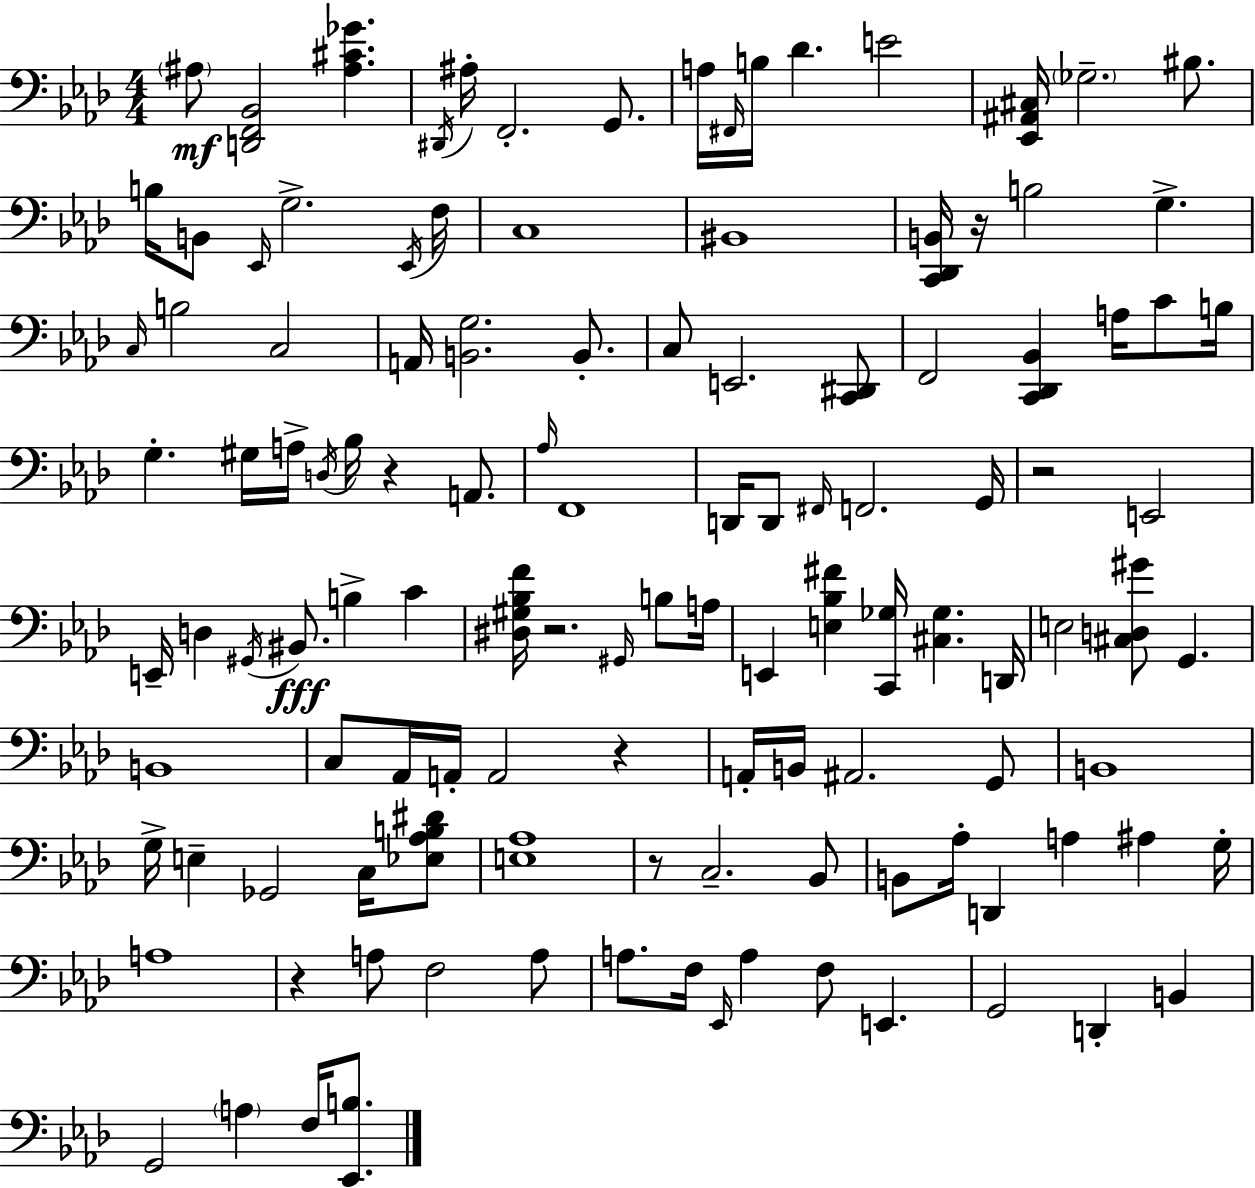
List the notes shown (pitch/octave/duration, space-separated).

A#3/e [D2,F2,Bb2]/h [A#3,C#4,Gb4]/q. {D#2/s} A#3/s F2/h. G2/e. A3/s {F#2/s} B3/s Db4/q. E4/h [Eb2,A#2,C#3]/s Gb3/h. B#3/e. B3/s B2/e {Eb2/s} G3/h. {Eb2/s} F3/s C3/w B#2/w [C2,Db2,B2]/s R/s B3/h G3/q. {C3/s} B3/h C3/h A2/s [B2,G3]/h. B2/e. C3/e E2/h. [C2,D#2]/e F2/h [C2,Db2,Bb2]/q A3/s C4/e B3/s G3/q. G#3/s A3/s {D3/s} Bb3/s R/q A2/e. {Ab3/s} F2/w D2/s D2/e {F#2/s} F2/h. G2/s R/h E2/h E2/s D3/q {G#2/s} B#2/e. B3/q C4/q [D#3,G#3,Bb3,F4]/s R/h. {G#2/s} B3/e A3/s E2/q [E3,Bb3,F#4]/q [C2,Gb3]/s [C#3,Gb3]/q. D2/s E3/h [C#3,D3,G#4]/e G2/q. B2/w C3/e Ab2/s A2/s A2/h R/q A2/s B2/s A#2/h. G2/e B2/w G3/s E3/q Gb2/h C3/s [Eb3,Ab3,B3,D#4]/e [E3,Ab3]/w R/e C3/h. Bb2/e B2/e Ab3/s D2/q A3/q A#3/q G3/s A3/w R/q A3/e F3/h A3/e A3/e. F3/s {Eb2/s} A3/q F3/e E2/q. G2/h D2/q B2/q G2/h A3/q F3/s [Eb2,B3]/e.